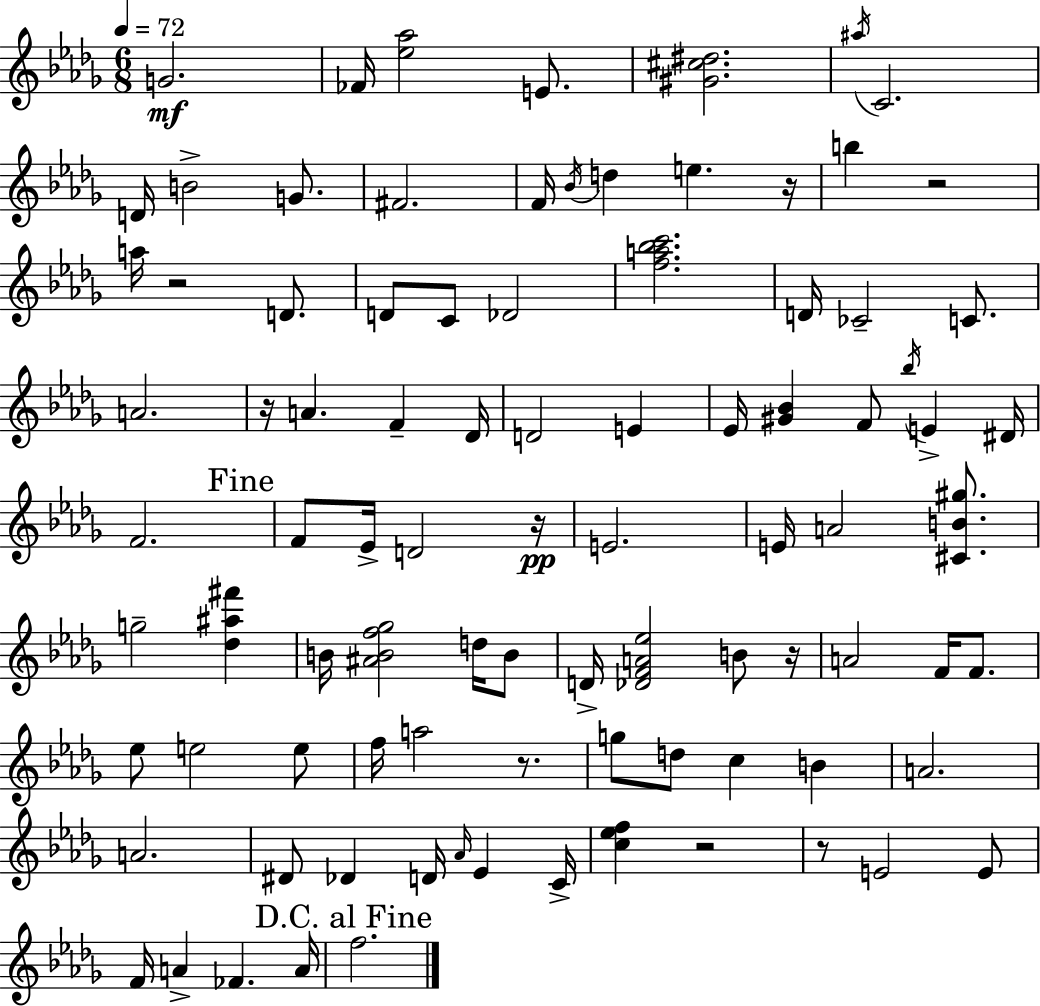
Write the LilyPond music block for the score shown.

{
  \clef treble
  \numericTimeSignature
  \time 6/8
  \key bes \minor
  \tempo 4 = 72
  g'2.\mf | fes'16 <ees'' aes''>2 e'8. | <gis' cis'' dis''>2. | \acciaccatura { ais''16 } c'2. | \break d'16 b'2-> g'8. | fis'2. | f'16 \acciaccatura { bes'16 } d''4 e''4. r16 | b''4 r2 | \break a''16 r2 d'8. | d'8 c'8 des'2 | <f'' a'' bes'' c'''>2. | d'16 ces'2-- c'8. | \break a'2. | r16 a'4. f'4-- des'16 | d'2 e'4 | ees'16 <gis' bes'>4 f'8 \acciaccatura { bes''16 } e'4-> dis'16 | \break f'2. | \once \override Score.RehearsalMark.break-visibility = #begin-of-line-invisible \once \override Score.RehearsalMark.self-alignment-X = #RIGHT \mark "Fine" f'8 ees'16-> d'2 r16\pp | e'2. | e'16 a'2 <cis' b' gis''>8. | \break g''2-- <des'' ais'' fis'''>4 | b'16 <ais' b' f'' ges''>2 d''16 b'8 | d'16-> <des' f' a' ees''>2 b'8 r16 | a'2 f'16 f'8. | \break ees''8 e''2 e''8 | f''16 a''2 r8. | g''8 d''8 c''4 b'4 | a'2. | \break a'2. | dis'8 des'4 d'16 \grace { aes'16 } ees'4 c'16-> | <c'' ees'' f''>4 r2 | r8 e'2 e'8 | \break f'16 a'4-> fes'4. a'16 | f''2. | \once \override Score.RehearsalMark.break-visibility = #begin-of-line-invisible \once \override Score.RehearsalMark.self-alignment-X = #RIGHT \mark "D.C. al Fine" \bar "|."
}